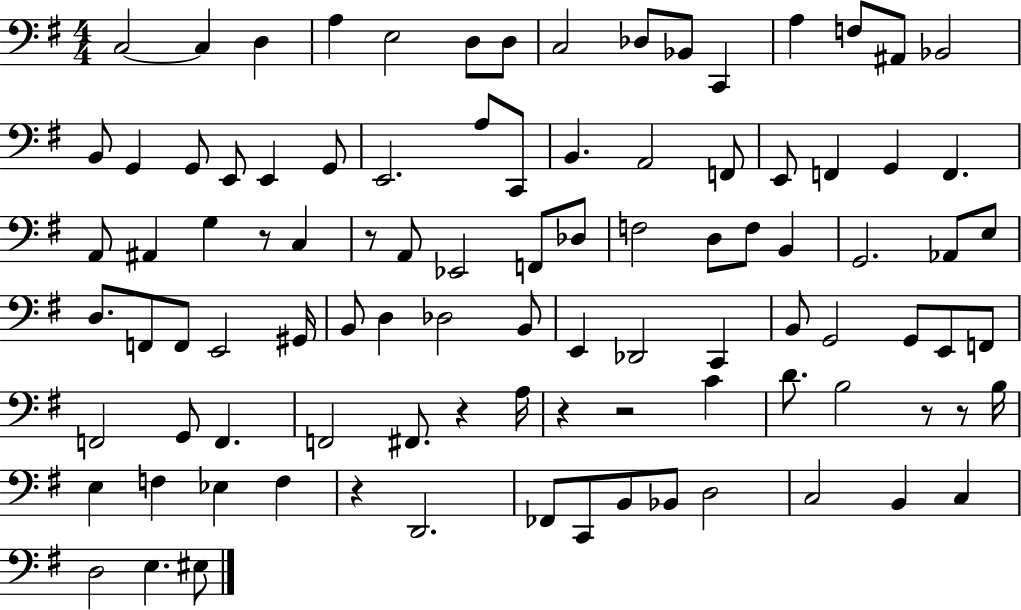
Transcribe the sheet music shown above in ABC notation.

X:1
T:
M:4/4
L:1/8
K:G clef=bass
C,4- C,2 D,2 | A,2 E,4 D, D, | C,4 _D, _B,, C,,2 | A,2 =F, ^A,, _B,,4 |
B,, G,,2 G,, E,, E,,2 G,, | E,,6 A, C,, | B,,3 A,,4 =F,, | E,, =F,,2 G,,2 =F,,3 |
A,, ^A,,2 G,2 z C,2 | z A,, _E,,4 =F,, _D, | =F,4 D, =F, B,,2 | G,,6 _A,, E, |
D,3/2 =F,, =F,, E,,4 ^G,,/2 | B,, D,2 _D,4 B,, | E,,2 _D,,4 C,,2 | B,, G,,4 G,, E,, =F,, |
=F,,4 G,, =F,,3 | =F,,4 ^F,,3/2 z2 A,/2 | z2 z4 C2 | D3/2 B,4 z z B,/2 |
E,2 =F,2 _E,2 =F,2 | z2 D,,6 | _F,, C,, B,, _B,, D,4 | C,4 B,,2 C,2 |
D,4 E,3 ^E, |]